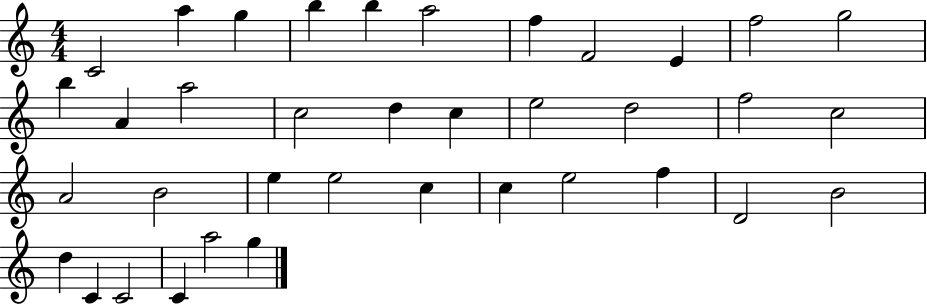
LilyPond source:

{
  \clef treble
  \numericTimeSignature
  \time 4/4
  \key c \major
  c'2 a''4 g''4 | b''4 b''4 a''2 | f''4 f'2 e'4 | f''2 g''2 | \break b''4 a'4 a''2 | c''2 d''4 c''4 | e''2 d''2 | f''2 c''2 | \break a'2 b'2 | e''4 e''2 c''4 | c''4 e''2 f''4 | d'2 b'2 | \break d''4 c'4 c'2 | c'4 a''2 g''4 | \bar "|."
}